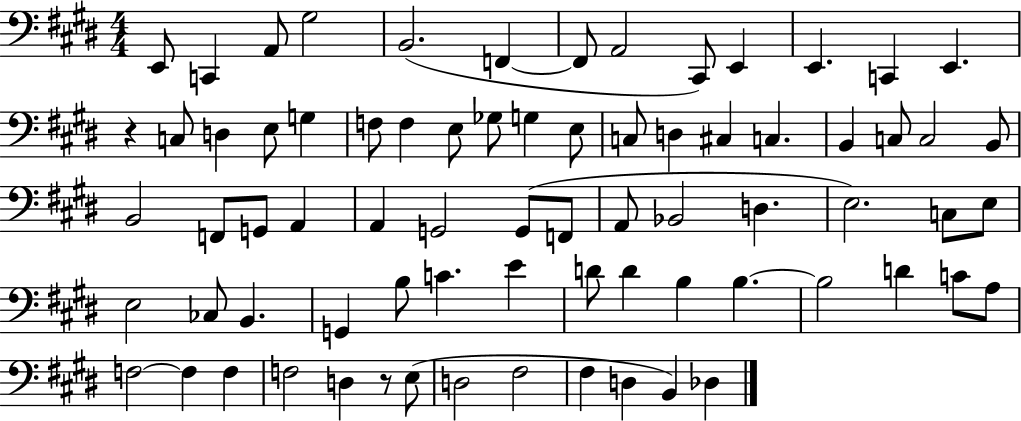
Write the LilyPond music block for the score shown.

{
  \clef bass
  \numericTimeSignature
  \time 4/4
  \key e \major
  e,8 c,4 a,8 gis2 | b,2.( f,4~ | f,8 a,2 cis,8) e,4 | e,4. c,4 e,4. | \break r4 c8 d4 e8 g4 | f8 f4 e8 ges8 g4 e8 | c8 d4 cis4 c4. | b,4 c8 c2 b,8 | \break b,2 f,8 g,8 a,4 | a,4 g,2 g,8( f,8 | a,8 bes,2 d4. | e2.) c8 e8 | \break e2 ces8 b,4. | g,4 b8 c'4. e'4 | d'8 d'4 b4 b4.~ | b2 d'4 c'8 a8 | \break f2~ f4 f4 | f2 d4 r8 e8( | d2 fis2 | fis4 d4 b,4) des4 | \break \bar "|."
}